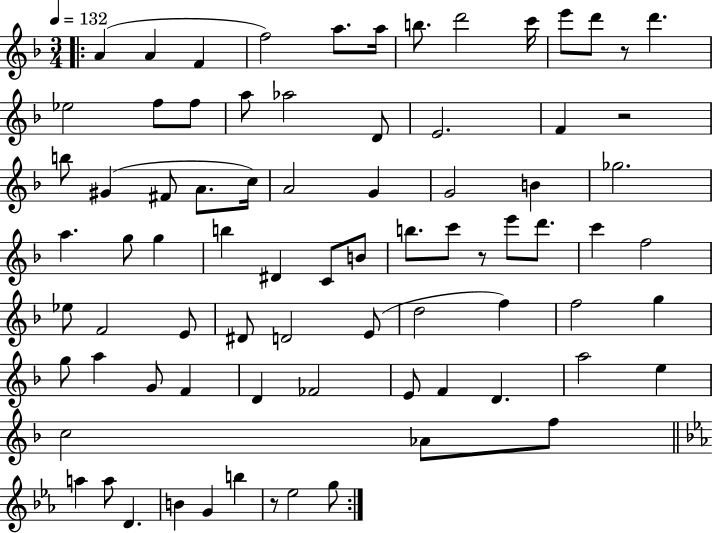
{
  \clef treble
  \numericTimeSignature
  \time 3/4
  \key f \major
  \tempo 4 = 132
  \repeat volta 2 { \bar ".|:" a'4( a'4 f'4 | f''2) a''8. a''16 | b''8. d'''2 c'''16 | e'''8 d'''8 r8 d'''4. | \break ees''2 f''8 f''8 | a''8 aes''2 d'8 | e'2. | f'4 r2 | \break b''8 gis'4( fis'8 a'8. c''16) | a'2 g'4 | g'2 b'4 | ges''2. | \break a''4. g''8 g''4 | b''4 dis'4 c'8 b'8 | b''8. c'''8 r8 e'''8 d'''8. | c'''4 f''2 | \break ees''8 f'2 e'8 | dis'8 d'2 e'8( | d''2 f''4) | f''2 g''4 | \break g''8 a''4 g'8 f'4 | d'4 fes'2 | e'8 f'4 d'4. | a''2 e''4 | \break c''2 aes'8 f''8 | \bar "||" \break \key ees \major a''4 a''8 d'4. | b'4 g'4 b''4 | r8 ees''2 g''8 | }
}